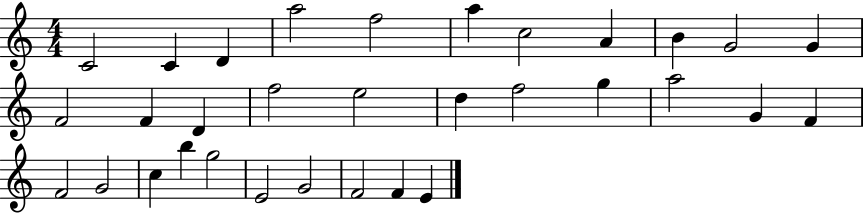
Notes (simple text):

C4/h C4/q D4/q A5/h F5/h A5/q C5/h A4/q B4/q G4/h G4/q F4/h F4/q D4/q F5/h E5/h D5/q F5/h G5/q A5/h G4/q F4/q F4/h G4/h C5/q B5/q G5/h E4/h G4/h F4/h F4/q E4/q